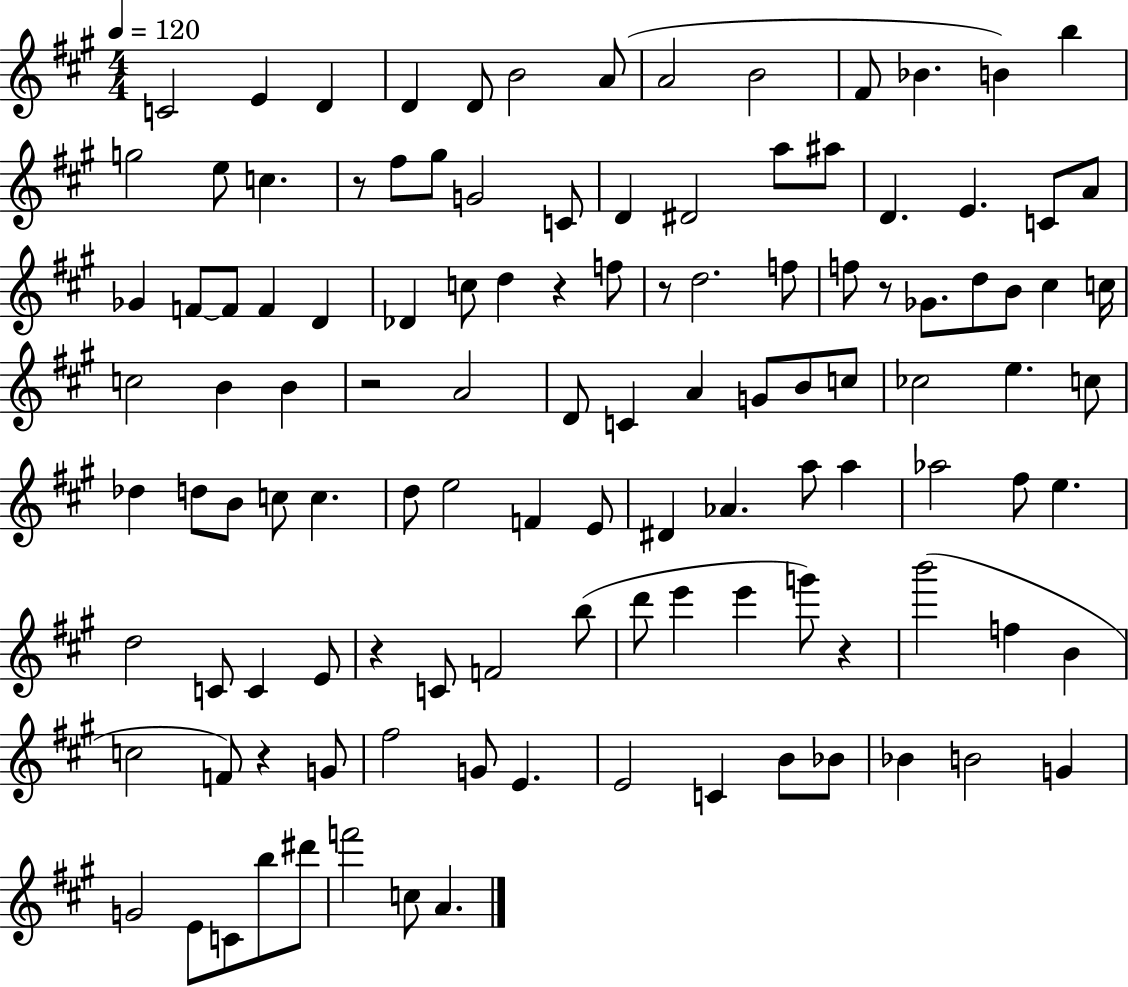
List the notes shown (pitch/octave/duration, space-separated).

C4/h E4/q D4/q D4/q D4/e B4/h A4/e A4/h B4/h F#4/e Bb4/q. B4/q B5/q G5/h E5/e C5/q. R/e F#5/e G#5/e G4/h C4/e D4/q D#4/h A5/e A#5/e D4/q. E4/q. C4/e A4/e Gb4/q F4/e F4/e F4/q D4/q Db4/q C5/e D5/q R/q F5/e R/e D5/h. F5/e F5/e R/e Gb4/e. D5/e B4/e C#5/q C5/s C5/h B4/q B4/q R/h A4/h D4/e C4/q A4/q G4/e B4/e C5/e Cb5/h E5/q. C5/e Db5/q D5/e B4/e C5/e C5/q. D5/e E5/h F4/q E4/e D#4/q Ab4/q. A5/e A5/q Ab5/h F#5/e E5/q. D5/h C4/e C4/q E4/e R/q C4/e F4/h B5/e D6/e E6/q E6/q G6/e R/q B6/h F5/q B4/q C5/h F4/e R/q G4/e F#5/h G4/e E4/q. E4/h C4/q B4/e Bb4/e Bb4/q B4/h G4/q G4/h E4/e C4/e B5/e D#6/e F6/h C5/e A4/q.